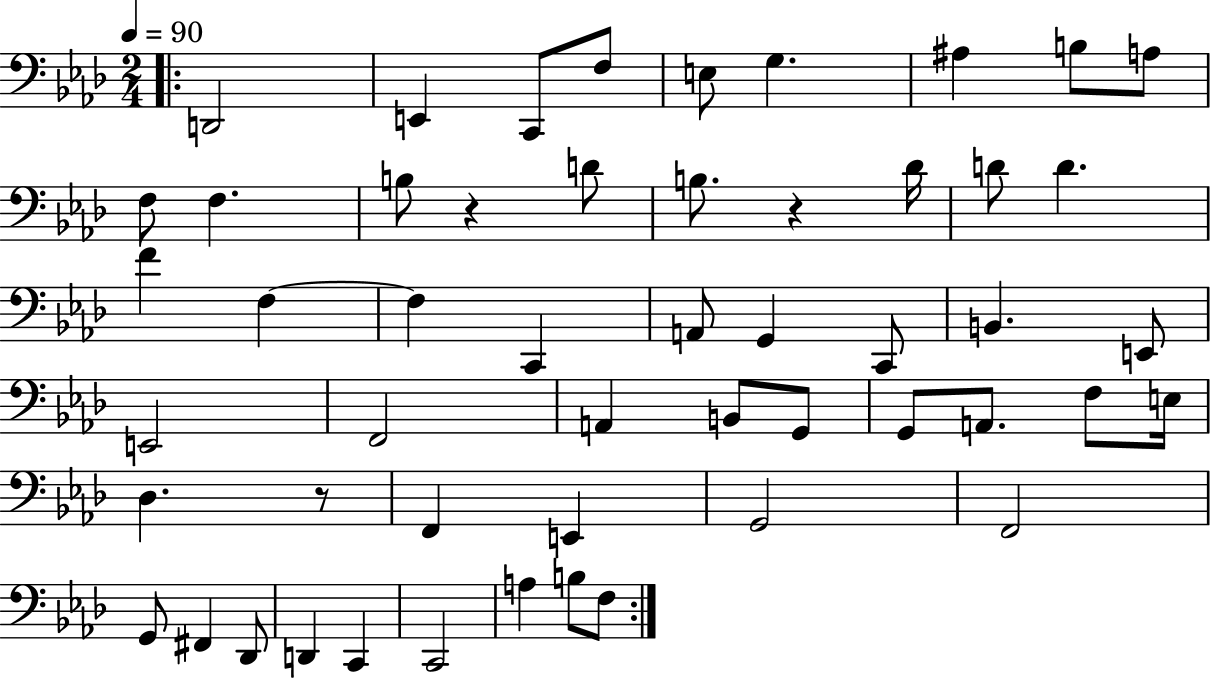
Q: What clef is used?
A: bass